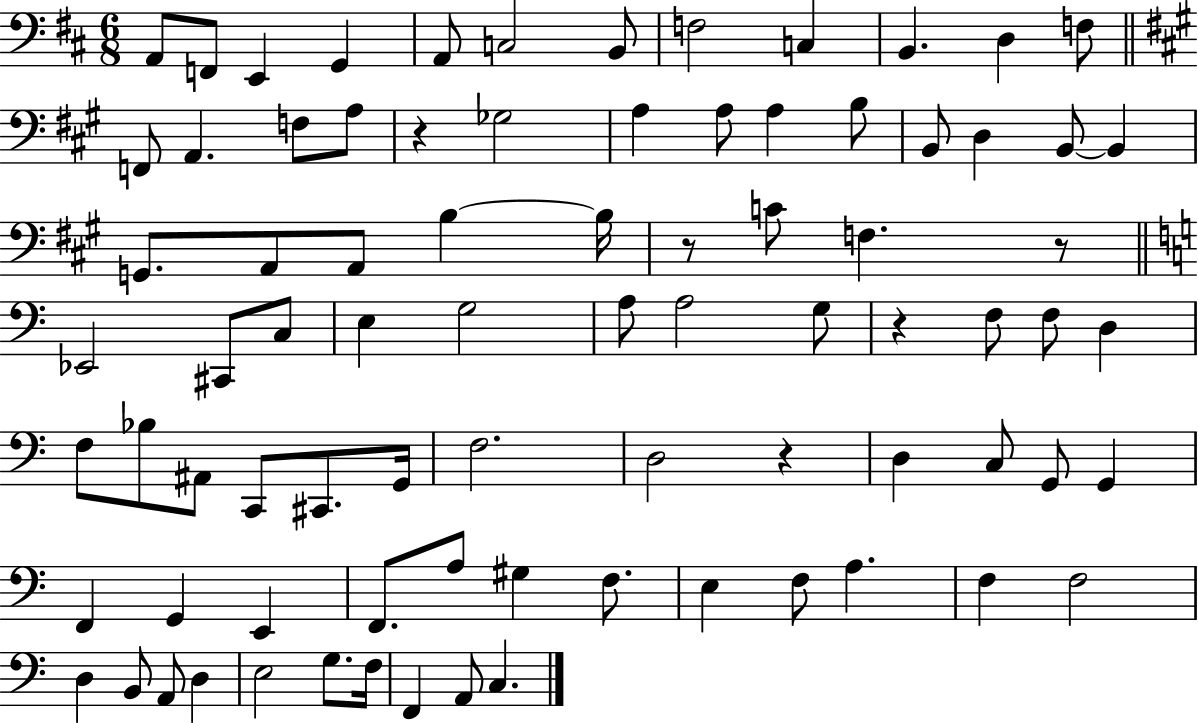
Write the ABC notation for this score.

X:1
T:
M:6/8
L:1/8
K:D clef=bass
A,, =F,, E,,2 G,,2 | A,, =C,4 B,, | =F,4 =C,2 | B,,3 D,2 =F, ||
K:A clef=bass
=F,, A,,3 =F, A, | z2 _G,4 | A,2 A, A,2 B, | B,, D,2 B,,- B,,2 |
=G,,3/2 A,, A,, B,2- B,/2 | z =C =F,3 z ||
K:C clef=bass
_E,,4 ^C,, =C, | E,2 G,4 | A, A,4 G, | z2 F, F, D,2 |
F, _B, ^A,, C,, ^C,,3/2 G,,/2 | F,6 | D,4 z2 | D,2 C, G,, G,,2 |
F,,2 G,,2 E,,2 | F,,3/2 A, ^G,2 F,3/2 | E,2 F, A,3 | F,2 F,4 |
D,2 B,, A,, D,2 | E,4 G,3/2 F,/2 | F,,2 A,, C,3 |]